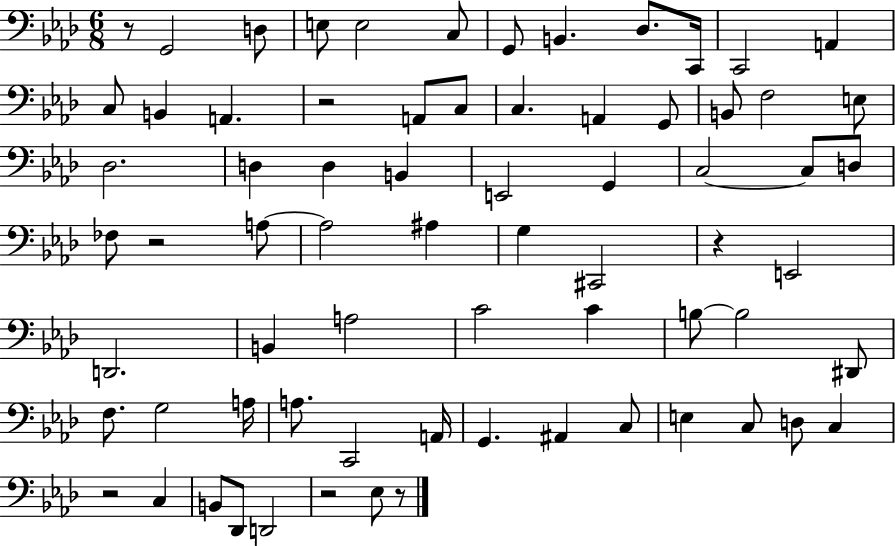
R/e G2/h D3/e E3/e E3/h C3/e G2/e B2/q. Db3/e. C2/s C2/h A2/q C3/e B2/q A2/q. R/h A2/e C3/e C3/q. A2/q G2/e B2/e F3/h E3/e Db3/h. D3/q D3/q B2/q E2/h G2/q C3/h C3/e D3/e Fb3/e R/h A3/e A3/h A#3/q G3/q C#2/h R/q E2/h D2/h. B2/q A3/h C4/h C4/q B3/e B3/h D#2/e F3/e. G3/h A3/s A3/e. C2/h A2/s G2/q. A#2/q C3/e E3/q C3/e D3/e C3/q R/h C3/q B2/e Db2/e D2/h R/h Eb3/e R/e